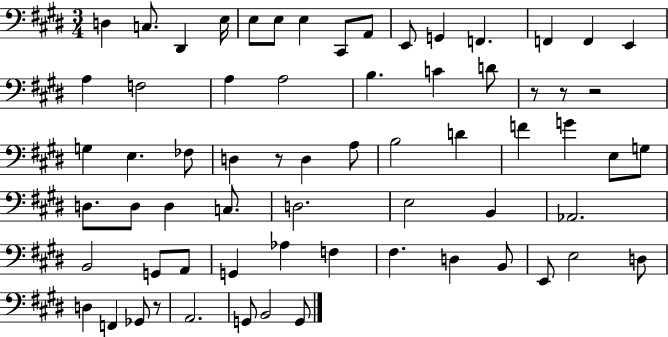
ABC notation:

X:1
T:
M:3/4
L:1/8
K:E clef=bass
=D,2 =C,3/2 ^D,,2 E,/2 | E, E, E,2 C,, A,, | E,, =G,,2 =F,,3 | =F,,2 =F,,2 E,,2 |
A,2 =F,4 | A,2 A,4 | B,3 =C2 =D | z z z4 |
=G,2 E,3 _F, | =D,2 z =D,2 A, | B,4 =D2 | =F2 =G2 E, =G, |
=D,3/2 =D, =D,2 =C,3/2 | =D,6 | E,4 B,,2 | _A,,6 |
B,,4 =G,, A,, | =G,,2 _A,2 =F,2 | F,3 =D,2 B,, | E,, E,4 =D, |
=D,2 =F,,2 _G,, z | A,,6 | =G,, B,,4 =G,, |]